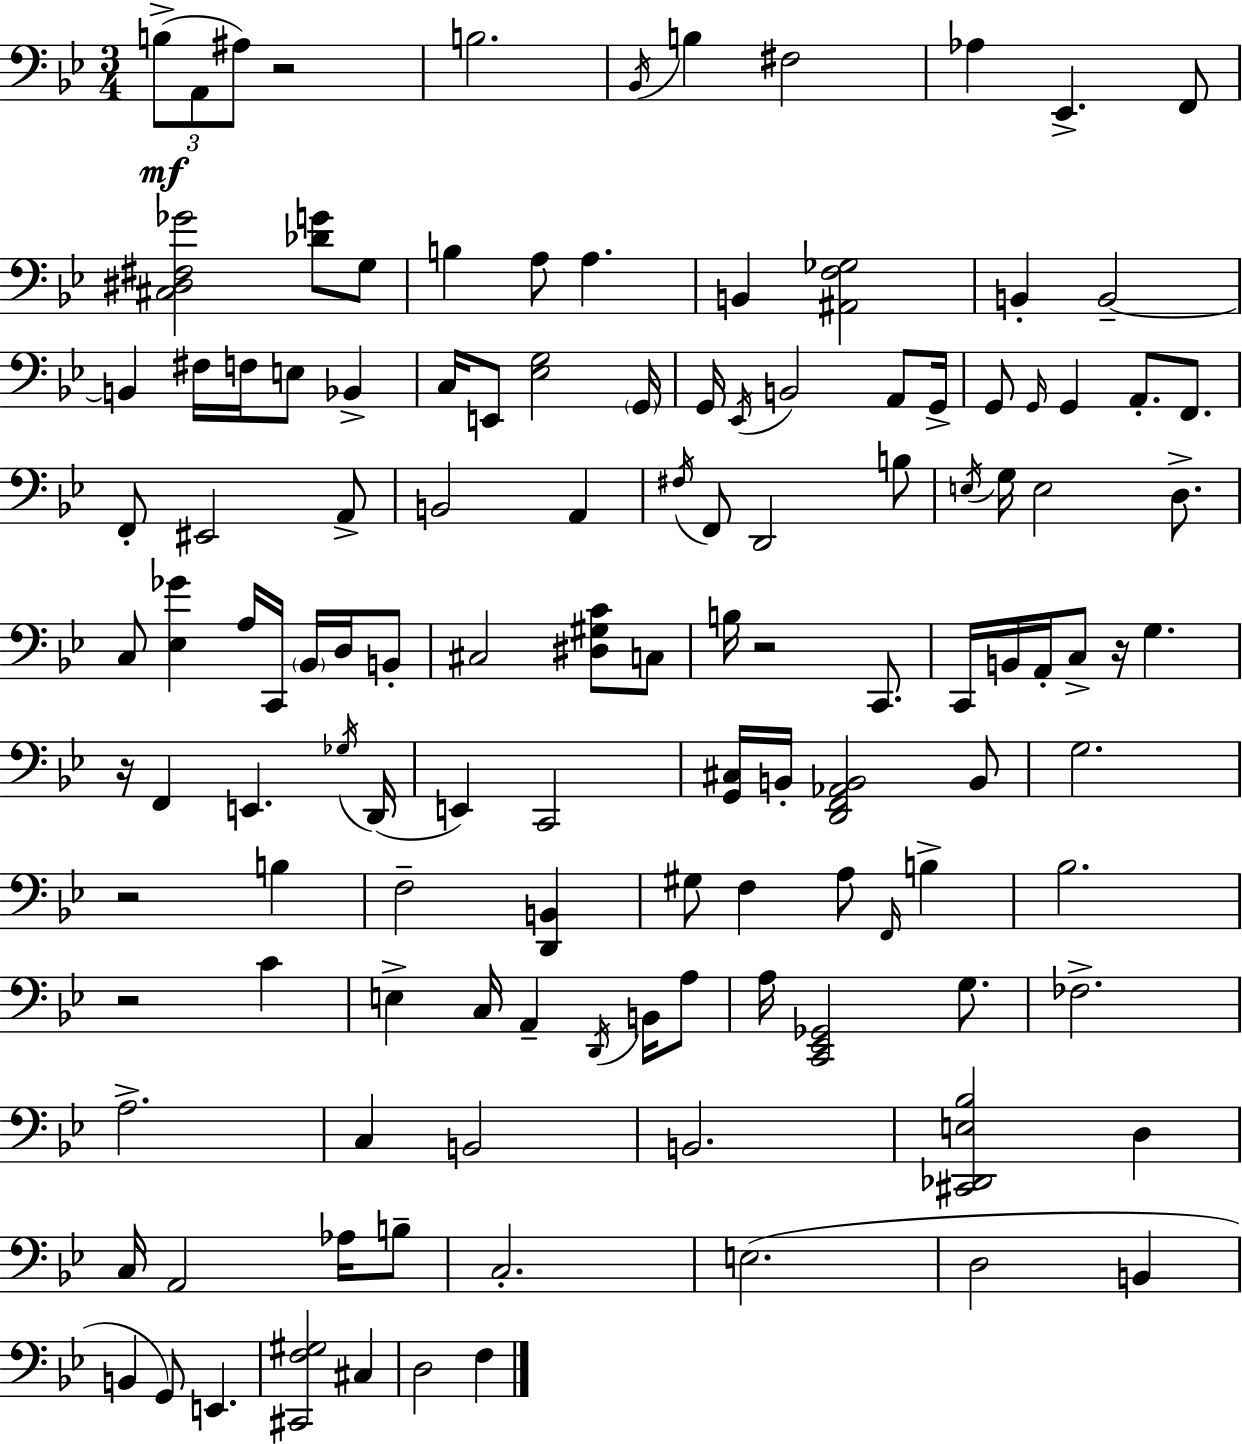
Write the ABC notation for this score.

X:1
T:
M:3/4
L:1/8
K:Bb clef=bass
(3(!mf!!accent!=B, A,, ^A,) z4 | =B,6 | {/B,,/2} =B,2 ^F,4 | _A,2 !accent!E,,3 F,, |
[^C,^D,^F,_G]4 [_D=G] =G, | =B,2 A, A,3 | =B,,2 [^A,,F,_G,]4 | .=B,,2 !tenuto!=B,,4- |
=B,,2 ^F,/2 =F,/2 =E, !accent!_B,,2 | C,/2 =E,, [_E,G,]4 G,,/2 | G,,/2 {/E,,/2} =B,,4 A,, !accent!G,,/2 | G,, {G,,/2} G,,2 .A,,3/2 F,,3/2 |
.F,, ^E,,4 !accent!A,, | =B,,4 A,,2 | {/^F,/2} =F,, D,,4 =B, | {/=E,/2} G,/2 =E,4 !accent!D,3/2 |
C, [E,_G]2 A,/2 C,,/2 B,,/2 D,/2 .=B,, | ^C,4 [^D,^G,=C] =C, | =B,/2 z4 C,,3/2 | C,,/2 =B,,/2 .A,,/2 !accent!C, z/2 G,3 |
z/2 F,,2 =E,,3 {/_G,/2} (D,,/2 | =E,,2) C,,4 | [G,,^C,]/2 .=B,,/2 [D,,F,,_A,,=B,,]4 =B,, | G,6 |
z4 =B,2 | !tenuto!F,4 [D,,=B,,]2 | ^G, F,2 A, {F,,/2} !accent!=B,2 | B,6 |
z4 C2 | !accent!=E,2 C,/2 !tenuto!A,,2 {/D,,/2} =B,,/2 A, | A,/2 [C,,E,,_G,,]4 =G,3/2 | !accent!_F,6 |
!accent!A,6 | C,2 =B,,4 | =B,,6 | [^C,,_D,,=E,B,]4 =D,2 |
C,/2 A,,4 _A,/2 !tenuto!=B, | .C,6 | (=E,6 | D,4 =B,,2 |
=B,,2 G,,) =E,,3 | [^C,,F,^G,]4 ^C,2 | D,4 F,2 |]